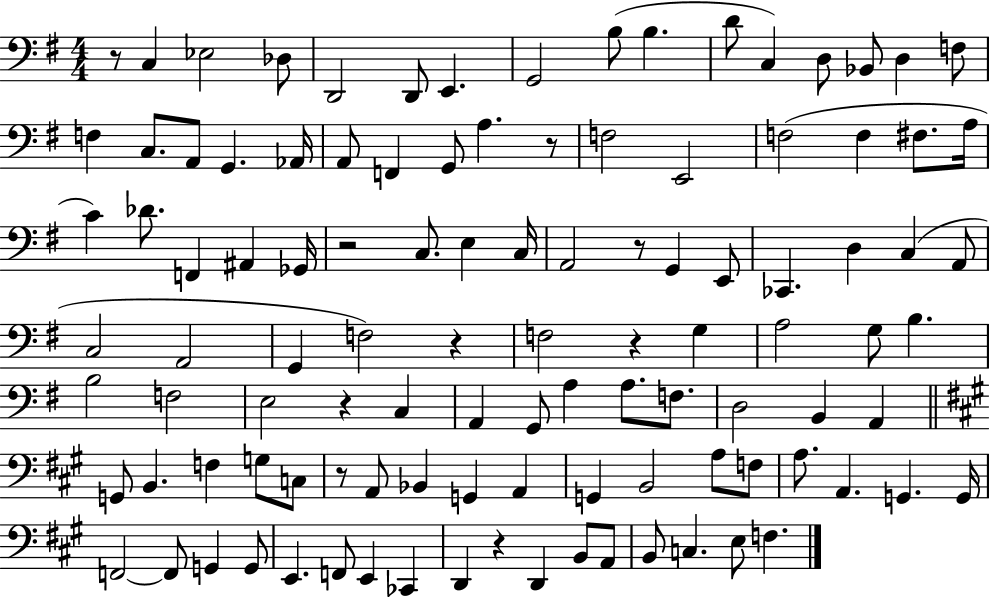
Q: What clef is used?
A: bass